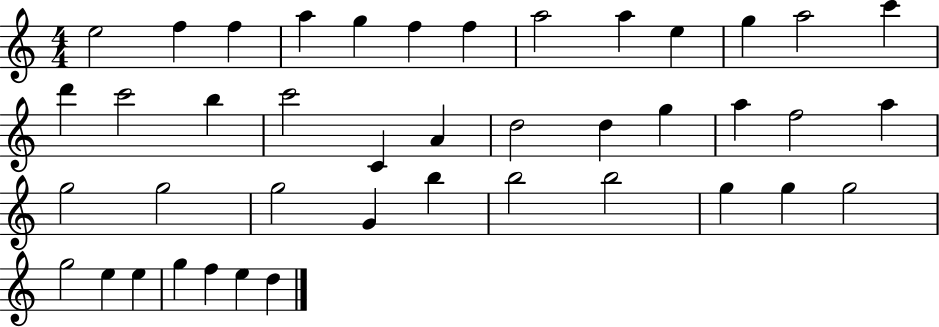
E5/h F5/q F5/q A5/q G5/q F5/q F5/q A5/h A5/q E5/q G5/q A5/h C6/q D6/q C6/h B5/q C6/h C4/q A4/q D5/h D5/q G5/q A5/q F5/h A5/q G5/h G5/h G5/h G4/q B5/q B5/h B5/h G5/q G5/q G5/h G5/h E5/q E5/q G5/q F5/q E5/q D5/q